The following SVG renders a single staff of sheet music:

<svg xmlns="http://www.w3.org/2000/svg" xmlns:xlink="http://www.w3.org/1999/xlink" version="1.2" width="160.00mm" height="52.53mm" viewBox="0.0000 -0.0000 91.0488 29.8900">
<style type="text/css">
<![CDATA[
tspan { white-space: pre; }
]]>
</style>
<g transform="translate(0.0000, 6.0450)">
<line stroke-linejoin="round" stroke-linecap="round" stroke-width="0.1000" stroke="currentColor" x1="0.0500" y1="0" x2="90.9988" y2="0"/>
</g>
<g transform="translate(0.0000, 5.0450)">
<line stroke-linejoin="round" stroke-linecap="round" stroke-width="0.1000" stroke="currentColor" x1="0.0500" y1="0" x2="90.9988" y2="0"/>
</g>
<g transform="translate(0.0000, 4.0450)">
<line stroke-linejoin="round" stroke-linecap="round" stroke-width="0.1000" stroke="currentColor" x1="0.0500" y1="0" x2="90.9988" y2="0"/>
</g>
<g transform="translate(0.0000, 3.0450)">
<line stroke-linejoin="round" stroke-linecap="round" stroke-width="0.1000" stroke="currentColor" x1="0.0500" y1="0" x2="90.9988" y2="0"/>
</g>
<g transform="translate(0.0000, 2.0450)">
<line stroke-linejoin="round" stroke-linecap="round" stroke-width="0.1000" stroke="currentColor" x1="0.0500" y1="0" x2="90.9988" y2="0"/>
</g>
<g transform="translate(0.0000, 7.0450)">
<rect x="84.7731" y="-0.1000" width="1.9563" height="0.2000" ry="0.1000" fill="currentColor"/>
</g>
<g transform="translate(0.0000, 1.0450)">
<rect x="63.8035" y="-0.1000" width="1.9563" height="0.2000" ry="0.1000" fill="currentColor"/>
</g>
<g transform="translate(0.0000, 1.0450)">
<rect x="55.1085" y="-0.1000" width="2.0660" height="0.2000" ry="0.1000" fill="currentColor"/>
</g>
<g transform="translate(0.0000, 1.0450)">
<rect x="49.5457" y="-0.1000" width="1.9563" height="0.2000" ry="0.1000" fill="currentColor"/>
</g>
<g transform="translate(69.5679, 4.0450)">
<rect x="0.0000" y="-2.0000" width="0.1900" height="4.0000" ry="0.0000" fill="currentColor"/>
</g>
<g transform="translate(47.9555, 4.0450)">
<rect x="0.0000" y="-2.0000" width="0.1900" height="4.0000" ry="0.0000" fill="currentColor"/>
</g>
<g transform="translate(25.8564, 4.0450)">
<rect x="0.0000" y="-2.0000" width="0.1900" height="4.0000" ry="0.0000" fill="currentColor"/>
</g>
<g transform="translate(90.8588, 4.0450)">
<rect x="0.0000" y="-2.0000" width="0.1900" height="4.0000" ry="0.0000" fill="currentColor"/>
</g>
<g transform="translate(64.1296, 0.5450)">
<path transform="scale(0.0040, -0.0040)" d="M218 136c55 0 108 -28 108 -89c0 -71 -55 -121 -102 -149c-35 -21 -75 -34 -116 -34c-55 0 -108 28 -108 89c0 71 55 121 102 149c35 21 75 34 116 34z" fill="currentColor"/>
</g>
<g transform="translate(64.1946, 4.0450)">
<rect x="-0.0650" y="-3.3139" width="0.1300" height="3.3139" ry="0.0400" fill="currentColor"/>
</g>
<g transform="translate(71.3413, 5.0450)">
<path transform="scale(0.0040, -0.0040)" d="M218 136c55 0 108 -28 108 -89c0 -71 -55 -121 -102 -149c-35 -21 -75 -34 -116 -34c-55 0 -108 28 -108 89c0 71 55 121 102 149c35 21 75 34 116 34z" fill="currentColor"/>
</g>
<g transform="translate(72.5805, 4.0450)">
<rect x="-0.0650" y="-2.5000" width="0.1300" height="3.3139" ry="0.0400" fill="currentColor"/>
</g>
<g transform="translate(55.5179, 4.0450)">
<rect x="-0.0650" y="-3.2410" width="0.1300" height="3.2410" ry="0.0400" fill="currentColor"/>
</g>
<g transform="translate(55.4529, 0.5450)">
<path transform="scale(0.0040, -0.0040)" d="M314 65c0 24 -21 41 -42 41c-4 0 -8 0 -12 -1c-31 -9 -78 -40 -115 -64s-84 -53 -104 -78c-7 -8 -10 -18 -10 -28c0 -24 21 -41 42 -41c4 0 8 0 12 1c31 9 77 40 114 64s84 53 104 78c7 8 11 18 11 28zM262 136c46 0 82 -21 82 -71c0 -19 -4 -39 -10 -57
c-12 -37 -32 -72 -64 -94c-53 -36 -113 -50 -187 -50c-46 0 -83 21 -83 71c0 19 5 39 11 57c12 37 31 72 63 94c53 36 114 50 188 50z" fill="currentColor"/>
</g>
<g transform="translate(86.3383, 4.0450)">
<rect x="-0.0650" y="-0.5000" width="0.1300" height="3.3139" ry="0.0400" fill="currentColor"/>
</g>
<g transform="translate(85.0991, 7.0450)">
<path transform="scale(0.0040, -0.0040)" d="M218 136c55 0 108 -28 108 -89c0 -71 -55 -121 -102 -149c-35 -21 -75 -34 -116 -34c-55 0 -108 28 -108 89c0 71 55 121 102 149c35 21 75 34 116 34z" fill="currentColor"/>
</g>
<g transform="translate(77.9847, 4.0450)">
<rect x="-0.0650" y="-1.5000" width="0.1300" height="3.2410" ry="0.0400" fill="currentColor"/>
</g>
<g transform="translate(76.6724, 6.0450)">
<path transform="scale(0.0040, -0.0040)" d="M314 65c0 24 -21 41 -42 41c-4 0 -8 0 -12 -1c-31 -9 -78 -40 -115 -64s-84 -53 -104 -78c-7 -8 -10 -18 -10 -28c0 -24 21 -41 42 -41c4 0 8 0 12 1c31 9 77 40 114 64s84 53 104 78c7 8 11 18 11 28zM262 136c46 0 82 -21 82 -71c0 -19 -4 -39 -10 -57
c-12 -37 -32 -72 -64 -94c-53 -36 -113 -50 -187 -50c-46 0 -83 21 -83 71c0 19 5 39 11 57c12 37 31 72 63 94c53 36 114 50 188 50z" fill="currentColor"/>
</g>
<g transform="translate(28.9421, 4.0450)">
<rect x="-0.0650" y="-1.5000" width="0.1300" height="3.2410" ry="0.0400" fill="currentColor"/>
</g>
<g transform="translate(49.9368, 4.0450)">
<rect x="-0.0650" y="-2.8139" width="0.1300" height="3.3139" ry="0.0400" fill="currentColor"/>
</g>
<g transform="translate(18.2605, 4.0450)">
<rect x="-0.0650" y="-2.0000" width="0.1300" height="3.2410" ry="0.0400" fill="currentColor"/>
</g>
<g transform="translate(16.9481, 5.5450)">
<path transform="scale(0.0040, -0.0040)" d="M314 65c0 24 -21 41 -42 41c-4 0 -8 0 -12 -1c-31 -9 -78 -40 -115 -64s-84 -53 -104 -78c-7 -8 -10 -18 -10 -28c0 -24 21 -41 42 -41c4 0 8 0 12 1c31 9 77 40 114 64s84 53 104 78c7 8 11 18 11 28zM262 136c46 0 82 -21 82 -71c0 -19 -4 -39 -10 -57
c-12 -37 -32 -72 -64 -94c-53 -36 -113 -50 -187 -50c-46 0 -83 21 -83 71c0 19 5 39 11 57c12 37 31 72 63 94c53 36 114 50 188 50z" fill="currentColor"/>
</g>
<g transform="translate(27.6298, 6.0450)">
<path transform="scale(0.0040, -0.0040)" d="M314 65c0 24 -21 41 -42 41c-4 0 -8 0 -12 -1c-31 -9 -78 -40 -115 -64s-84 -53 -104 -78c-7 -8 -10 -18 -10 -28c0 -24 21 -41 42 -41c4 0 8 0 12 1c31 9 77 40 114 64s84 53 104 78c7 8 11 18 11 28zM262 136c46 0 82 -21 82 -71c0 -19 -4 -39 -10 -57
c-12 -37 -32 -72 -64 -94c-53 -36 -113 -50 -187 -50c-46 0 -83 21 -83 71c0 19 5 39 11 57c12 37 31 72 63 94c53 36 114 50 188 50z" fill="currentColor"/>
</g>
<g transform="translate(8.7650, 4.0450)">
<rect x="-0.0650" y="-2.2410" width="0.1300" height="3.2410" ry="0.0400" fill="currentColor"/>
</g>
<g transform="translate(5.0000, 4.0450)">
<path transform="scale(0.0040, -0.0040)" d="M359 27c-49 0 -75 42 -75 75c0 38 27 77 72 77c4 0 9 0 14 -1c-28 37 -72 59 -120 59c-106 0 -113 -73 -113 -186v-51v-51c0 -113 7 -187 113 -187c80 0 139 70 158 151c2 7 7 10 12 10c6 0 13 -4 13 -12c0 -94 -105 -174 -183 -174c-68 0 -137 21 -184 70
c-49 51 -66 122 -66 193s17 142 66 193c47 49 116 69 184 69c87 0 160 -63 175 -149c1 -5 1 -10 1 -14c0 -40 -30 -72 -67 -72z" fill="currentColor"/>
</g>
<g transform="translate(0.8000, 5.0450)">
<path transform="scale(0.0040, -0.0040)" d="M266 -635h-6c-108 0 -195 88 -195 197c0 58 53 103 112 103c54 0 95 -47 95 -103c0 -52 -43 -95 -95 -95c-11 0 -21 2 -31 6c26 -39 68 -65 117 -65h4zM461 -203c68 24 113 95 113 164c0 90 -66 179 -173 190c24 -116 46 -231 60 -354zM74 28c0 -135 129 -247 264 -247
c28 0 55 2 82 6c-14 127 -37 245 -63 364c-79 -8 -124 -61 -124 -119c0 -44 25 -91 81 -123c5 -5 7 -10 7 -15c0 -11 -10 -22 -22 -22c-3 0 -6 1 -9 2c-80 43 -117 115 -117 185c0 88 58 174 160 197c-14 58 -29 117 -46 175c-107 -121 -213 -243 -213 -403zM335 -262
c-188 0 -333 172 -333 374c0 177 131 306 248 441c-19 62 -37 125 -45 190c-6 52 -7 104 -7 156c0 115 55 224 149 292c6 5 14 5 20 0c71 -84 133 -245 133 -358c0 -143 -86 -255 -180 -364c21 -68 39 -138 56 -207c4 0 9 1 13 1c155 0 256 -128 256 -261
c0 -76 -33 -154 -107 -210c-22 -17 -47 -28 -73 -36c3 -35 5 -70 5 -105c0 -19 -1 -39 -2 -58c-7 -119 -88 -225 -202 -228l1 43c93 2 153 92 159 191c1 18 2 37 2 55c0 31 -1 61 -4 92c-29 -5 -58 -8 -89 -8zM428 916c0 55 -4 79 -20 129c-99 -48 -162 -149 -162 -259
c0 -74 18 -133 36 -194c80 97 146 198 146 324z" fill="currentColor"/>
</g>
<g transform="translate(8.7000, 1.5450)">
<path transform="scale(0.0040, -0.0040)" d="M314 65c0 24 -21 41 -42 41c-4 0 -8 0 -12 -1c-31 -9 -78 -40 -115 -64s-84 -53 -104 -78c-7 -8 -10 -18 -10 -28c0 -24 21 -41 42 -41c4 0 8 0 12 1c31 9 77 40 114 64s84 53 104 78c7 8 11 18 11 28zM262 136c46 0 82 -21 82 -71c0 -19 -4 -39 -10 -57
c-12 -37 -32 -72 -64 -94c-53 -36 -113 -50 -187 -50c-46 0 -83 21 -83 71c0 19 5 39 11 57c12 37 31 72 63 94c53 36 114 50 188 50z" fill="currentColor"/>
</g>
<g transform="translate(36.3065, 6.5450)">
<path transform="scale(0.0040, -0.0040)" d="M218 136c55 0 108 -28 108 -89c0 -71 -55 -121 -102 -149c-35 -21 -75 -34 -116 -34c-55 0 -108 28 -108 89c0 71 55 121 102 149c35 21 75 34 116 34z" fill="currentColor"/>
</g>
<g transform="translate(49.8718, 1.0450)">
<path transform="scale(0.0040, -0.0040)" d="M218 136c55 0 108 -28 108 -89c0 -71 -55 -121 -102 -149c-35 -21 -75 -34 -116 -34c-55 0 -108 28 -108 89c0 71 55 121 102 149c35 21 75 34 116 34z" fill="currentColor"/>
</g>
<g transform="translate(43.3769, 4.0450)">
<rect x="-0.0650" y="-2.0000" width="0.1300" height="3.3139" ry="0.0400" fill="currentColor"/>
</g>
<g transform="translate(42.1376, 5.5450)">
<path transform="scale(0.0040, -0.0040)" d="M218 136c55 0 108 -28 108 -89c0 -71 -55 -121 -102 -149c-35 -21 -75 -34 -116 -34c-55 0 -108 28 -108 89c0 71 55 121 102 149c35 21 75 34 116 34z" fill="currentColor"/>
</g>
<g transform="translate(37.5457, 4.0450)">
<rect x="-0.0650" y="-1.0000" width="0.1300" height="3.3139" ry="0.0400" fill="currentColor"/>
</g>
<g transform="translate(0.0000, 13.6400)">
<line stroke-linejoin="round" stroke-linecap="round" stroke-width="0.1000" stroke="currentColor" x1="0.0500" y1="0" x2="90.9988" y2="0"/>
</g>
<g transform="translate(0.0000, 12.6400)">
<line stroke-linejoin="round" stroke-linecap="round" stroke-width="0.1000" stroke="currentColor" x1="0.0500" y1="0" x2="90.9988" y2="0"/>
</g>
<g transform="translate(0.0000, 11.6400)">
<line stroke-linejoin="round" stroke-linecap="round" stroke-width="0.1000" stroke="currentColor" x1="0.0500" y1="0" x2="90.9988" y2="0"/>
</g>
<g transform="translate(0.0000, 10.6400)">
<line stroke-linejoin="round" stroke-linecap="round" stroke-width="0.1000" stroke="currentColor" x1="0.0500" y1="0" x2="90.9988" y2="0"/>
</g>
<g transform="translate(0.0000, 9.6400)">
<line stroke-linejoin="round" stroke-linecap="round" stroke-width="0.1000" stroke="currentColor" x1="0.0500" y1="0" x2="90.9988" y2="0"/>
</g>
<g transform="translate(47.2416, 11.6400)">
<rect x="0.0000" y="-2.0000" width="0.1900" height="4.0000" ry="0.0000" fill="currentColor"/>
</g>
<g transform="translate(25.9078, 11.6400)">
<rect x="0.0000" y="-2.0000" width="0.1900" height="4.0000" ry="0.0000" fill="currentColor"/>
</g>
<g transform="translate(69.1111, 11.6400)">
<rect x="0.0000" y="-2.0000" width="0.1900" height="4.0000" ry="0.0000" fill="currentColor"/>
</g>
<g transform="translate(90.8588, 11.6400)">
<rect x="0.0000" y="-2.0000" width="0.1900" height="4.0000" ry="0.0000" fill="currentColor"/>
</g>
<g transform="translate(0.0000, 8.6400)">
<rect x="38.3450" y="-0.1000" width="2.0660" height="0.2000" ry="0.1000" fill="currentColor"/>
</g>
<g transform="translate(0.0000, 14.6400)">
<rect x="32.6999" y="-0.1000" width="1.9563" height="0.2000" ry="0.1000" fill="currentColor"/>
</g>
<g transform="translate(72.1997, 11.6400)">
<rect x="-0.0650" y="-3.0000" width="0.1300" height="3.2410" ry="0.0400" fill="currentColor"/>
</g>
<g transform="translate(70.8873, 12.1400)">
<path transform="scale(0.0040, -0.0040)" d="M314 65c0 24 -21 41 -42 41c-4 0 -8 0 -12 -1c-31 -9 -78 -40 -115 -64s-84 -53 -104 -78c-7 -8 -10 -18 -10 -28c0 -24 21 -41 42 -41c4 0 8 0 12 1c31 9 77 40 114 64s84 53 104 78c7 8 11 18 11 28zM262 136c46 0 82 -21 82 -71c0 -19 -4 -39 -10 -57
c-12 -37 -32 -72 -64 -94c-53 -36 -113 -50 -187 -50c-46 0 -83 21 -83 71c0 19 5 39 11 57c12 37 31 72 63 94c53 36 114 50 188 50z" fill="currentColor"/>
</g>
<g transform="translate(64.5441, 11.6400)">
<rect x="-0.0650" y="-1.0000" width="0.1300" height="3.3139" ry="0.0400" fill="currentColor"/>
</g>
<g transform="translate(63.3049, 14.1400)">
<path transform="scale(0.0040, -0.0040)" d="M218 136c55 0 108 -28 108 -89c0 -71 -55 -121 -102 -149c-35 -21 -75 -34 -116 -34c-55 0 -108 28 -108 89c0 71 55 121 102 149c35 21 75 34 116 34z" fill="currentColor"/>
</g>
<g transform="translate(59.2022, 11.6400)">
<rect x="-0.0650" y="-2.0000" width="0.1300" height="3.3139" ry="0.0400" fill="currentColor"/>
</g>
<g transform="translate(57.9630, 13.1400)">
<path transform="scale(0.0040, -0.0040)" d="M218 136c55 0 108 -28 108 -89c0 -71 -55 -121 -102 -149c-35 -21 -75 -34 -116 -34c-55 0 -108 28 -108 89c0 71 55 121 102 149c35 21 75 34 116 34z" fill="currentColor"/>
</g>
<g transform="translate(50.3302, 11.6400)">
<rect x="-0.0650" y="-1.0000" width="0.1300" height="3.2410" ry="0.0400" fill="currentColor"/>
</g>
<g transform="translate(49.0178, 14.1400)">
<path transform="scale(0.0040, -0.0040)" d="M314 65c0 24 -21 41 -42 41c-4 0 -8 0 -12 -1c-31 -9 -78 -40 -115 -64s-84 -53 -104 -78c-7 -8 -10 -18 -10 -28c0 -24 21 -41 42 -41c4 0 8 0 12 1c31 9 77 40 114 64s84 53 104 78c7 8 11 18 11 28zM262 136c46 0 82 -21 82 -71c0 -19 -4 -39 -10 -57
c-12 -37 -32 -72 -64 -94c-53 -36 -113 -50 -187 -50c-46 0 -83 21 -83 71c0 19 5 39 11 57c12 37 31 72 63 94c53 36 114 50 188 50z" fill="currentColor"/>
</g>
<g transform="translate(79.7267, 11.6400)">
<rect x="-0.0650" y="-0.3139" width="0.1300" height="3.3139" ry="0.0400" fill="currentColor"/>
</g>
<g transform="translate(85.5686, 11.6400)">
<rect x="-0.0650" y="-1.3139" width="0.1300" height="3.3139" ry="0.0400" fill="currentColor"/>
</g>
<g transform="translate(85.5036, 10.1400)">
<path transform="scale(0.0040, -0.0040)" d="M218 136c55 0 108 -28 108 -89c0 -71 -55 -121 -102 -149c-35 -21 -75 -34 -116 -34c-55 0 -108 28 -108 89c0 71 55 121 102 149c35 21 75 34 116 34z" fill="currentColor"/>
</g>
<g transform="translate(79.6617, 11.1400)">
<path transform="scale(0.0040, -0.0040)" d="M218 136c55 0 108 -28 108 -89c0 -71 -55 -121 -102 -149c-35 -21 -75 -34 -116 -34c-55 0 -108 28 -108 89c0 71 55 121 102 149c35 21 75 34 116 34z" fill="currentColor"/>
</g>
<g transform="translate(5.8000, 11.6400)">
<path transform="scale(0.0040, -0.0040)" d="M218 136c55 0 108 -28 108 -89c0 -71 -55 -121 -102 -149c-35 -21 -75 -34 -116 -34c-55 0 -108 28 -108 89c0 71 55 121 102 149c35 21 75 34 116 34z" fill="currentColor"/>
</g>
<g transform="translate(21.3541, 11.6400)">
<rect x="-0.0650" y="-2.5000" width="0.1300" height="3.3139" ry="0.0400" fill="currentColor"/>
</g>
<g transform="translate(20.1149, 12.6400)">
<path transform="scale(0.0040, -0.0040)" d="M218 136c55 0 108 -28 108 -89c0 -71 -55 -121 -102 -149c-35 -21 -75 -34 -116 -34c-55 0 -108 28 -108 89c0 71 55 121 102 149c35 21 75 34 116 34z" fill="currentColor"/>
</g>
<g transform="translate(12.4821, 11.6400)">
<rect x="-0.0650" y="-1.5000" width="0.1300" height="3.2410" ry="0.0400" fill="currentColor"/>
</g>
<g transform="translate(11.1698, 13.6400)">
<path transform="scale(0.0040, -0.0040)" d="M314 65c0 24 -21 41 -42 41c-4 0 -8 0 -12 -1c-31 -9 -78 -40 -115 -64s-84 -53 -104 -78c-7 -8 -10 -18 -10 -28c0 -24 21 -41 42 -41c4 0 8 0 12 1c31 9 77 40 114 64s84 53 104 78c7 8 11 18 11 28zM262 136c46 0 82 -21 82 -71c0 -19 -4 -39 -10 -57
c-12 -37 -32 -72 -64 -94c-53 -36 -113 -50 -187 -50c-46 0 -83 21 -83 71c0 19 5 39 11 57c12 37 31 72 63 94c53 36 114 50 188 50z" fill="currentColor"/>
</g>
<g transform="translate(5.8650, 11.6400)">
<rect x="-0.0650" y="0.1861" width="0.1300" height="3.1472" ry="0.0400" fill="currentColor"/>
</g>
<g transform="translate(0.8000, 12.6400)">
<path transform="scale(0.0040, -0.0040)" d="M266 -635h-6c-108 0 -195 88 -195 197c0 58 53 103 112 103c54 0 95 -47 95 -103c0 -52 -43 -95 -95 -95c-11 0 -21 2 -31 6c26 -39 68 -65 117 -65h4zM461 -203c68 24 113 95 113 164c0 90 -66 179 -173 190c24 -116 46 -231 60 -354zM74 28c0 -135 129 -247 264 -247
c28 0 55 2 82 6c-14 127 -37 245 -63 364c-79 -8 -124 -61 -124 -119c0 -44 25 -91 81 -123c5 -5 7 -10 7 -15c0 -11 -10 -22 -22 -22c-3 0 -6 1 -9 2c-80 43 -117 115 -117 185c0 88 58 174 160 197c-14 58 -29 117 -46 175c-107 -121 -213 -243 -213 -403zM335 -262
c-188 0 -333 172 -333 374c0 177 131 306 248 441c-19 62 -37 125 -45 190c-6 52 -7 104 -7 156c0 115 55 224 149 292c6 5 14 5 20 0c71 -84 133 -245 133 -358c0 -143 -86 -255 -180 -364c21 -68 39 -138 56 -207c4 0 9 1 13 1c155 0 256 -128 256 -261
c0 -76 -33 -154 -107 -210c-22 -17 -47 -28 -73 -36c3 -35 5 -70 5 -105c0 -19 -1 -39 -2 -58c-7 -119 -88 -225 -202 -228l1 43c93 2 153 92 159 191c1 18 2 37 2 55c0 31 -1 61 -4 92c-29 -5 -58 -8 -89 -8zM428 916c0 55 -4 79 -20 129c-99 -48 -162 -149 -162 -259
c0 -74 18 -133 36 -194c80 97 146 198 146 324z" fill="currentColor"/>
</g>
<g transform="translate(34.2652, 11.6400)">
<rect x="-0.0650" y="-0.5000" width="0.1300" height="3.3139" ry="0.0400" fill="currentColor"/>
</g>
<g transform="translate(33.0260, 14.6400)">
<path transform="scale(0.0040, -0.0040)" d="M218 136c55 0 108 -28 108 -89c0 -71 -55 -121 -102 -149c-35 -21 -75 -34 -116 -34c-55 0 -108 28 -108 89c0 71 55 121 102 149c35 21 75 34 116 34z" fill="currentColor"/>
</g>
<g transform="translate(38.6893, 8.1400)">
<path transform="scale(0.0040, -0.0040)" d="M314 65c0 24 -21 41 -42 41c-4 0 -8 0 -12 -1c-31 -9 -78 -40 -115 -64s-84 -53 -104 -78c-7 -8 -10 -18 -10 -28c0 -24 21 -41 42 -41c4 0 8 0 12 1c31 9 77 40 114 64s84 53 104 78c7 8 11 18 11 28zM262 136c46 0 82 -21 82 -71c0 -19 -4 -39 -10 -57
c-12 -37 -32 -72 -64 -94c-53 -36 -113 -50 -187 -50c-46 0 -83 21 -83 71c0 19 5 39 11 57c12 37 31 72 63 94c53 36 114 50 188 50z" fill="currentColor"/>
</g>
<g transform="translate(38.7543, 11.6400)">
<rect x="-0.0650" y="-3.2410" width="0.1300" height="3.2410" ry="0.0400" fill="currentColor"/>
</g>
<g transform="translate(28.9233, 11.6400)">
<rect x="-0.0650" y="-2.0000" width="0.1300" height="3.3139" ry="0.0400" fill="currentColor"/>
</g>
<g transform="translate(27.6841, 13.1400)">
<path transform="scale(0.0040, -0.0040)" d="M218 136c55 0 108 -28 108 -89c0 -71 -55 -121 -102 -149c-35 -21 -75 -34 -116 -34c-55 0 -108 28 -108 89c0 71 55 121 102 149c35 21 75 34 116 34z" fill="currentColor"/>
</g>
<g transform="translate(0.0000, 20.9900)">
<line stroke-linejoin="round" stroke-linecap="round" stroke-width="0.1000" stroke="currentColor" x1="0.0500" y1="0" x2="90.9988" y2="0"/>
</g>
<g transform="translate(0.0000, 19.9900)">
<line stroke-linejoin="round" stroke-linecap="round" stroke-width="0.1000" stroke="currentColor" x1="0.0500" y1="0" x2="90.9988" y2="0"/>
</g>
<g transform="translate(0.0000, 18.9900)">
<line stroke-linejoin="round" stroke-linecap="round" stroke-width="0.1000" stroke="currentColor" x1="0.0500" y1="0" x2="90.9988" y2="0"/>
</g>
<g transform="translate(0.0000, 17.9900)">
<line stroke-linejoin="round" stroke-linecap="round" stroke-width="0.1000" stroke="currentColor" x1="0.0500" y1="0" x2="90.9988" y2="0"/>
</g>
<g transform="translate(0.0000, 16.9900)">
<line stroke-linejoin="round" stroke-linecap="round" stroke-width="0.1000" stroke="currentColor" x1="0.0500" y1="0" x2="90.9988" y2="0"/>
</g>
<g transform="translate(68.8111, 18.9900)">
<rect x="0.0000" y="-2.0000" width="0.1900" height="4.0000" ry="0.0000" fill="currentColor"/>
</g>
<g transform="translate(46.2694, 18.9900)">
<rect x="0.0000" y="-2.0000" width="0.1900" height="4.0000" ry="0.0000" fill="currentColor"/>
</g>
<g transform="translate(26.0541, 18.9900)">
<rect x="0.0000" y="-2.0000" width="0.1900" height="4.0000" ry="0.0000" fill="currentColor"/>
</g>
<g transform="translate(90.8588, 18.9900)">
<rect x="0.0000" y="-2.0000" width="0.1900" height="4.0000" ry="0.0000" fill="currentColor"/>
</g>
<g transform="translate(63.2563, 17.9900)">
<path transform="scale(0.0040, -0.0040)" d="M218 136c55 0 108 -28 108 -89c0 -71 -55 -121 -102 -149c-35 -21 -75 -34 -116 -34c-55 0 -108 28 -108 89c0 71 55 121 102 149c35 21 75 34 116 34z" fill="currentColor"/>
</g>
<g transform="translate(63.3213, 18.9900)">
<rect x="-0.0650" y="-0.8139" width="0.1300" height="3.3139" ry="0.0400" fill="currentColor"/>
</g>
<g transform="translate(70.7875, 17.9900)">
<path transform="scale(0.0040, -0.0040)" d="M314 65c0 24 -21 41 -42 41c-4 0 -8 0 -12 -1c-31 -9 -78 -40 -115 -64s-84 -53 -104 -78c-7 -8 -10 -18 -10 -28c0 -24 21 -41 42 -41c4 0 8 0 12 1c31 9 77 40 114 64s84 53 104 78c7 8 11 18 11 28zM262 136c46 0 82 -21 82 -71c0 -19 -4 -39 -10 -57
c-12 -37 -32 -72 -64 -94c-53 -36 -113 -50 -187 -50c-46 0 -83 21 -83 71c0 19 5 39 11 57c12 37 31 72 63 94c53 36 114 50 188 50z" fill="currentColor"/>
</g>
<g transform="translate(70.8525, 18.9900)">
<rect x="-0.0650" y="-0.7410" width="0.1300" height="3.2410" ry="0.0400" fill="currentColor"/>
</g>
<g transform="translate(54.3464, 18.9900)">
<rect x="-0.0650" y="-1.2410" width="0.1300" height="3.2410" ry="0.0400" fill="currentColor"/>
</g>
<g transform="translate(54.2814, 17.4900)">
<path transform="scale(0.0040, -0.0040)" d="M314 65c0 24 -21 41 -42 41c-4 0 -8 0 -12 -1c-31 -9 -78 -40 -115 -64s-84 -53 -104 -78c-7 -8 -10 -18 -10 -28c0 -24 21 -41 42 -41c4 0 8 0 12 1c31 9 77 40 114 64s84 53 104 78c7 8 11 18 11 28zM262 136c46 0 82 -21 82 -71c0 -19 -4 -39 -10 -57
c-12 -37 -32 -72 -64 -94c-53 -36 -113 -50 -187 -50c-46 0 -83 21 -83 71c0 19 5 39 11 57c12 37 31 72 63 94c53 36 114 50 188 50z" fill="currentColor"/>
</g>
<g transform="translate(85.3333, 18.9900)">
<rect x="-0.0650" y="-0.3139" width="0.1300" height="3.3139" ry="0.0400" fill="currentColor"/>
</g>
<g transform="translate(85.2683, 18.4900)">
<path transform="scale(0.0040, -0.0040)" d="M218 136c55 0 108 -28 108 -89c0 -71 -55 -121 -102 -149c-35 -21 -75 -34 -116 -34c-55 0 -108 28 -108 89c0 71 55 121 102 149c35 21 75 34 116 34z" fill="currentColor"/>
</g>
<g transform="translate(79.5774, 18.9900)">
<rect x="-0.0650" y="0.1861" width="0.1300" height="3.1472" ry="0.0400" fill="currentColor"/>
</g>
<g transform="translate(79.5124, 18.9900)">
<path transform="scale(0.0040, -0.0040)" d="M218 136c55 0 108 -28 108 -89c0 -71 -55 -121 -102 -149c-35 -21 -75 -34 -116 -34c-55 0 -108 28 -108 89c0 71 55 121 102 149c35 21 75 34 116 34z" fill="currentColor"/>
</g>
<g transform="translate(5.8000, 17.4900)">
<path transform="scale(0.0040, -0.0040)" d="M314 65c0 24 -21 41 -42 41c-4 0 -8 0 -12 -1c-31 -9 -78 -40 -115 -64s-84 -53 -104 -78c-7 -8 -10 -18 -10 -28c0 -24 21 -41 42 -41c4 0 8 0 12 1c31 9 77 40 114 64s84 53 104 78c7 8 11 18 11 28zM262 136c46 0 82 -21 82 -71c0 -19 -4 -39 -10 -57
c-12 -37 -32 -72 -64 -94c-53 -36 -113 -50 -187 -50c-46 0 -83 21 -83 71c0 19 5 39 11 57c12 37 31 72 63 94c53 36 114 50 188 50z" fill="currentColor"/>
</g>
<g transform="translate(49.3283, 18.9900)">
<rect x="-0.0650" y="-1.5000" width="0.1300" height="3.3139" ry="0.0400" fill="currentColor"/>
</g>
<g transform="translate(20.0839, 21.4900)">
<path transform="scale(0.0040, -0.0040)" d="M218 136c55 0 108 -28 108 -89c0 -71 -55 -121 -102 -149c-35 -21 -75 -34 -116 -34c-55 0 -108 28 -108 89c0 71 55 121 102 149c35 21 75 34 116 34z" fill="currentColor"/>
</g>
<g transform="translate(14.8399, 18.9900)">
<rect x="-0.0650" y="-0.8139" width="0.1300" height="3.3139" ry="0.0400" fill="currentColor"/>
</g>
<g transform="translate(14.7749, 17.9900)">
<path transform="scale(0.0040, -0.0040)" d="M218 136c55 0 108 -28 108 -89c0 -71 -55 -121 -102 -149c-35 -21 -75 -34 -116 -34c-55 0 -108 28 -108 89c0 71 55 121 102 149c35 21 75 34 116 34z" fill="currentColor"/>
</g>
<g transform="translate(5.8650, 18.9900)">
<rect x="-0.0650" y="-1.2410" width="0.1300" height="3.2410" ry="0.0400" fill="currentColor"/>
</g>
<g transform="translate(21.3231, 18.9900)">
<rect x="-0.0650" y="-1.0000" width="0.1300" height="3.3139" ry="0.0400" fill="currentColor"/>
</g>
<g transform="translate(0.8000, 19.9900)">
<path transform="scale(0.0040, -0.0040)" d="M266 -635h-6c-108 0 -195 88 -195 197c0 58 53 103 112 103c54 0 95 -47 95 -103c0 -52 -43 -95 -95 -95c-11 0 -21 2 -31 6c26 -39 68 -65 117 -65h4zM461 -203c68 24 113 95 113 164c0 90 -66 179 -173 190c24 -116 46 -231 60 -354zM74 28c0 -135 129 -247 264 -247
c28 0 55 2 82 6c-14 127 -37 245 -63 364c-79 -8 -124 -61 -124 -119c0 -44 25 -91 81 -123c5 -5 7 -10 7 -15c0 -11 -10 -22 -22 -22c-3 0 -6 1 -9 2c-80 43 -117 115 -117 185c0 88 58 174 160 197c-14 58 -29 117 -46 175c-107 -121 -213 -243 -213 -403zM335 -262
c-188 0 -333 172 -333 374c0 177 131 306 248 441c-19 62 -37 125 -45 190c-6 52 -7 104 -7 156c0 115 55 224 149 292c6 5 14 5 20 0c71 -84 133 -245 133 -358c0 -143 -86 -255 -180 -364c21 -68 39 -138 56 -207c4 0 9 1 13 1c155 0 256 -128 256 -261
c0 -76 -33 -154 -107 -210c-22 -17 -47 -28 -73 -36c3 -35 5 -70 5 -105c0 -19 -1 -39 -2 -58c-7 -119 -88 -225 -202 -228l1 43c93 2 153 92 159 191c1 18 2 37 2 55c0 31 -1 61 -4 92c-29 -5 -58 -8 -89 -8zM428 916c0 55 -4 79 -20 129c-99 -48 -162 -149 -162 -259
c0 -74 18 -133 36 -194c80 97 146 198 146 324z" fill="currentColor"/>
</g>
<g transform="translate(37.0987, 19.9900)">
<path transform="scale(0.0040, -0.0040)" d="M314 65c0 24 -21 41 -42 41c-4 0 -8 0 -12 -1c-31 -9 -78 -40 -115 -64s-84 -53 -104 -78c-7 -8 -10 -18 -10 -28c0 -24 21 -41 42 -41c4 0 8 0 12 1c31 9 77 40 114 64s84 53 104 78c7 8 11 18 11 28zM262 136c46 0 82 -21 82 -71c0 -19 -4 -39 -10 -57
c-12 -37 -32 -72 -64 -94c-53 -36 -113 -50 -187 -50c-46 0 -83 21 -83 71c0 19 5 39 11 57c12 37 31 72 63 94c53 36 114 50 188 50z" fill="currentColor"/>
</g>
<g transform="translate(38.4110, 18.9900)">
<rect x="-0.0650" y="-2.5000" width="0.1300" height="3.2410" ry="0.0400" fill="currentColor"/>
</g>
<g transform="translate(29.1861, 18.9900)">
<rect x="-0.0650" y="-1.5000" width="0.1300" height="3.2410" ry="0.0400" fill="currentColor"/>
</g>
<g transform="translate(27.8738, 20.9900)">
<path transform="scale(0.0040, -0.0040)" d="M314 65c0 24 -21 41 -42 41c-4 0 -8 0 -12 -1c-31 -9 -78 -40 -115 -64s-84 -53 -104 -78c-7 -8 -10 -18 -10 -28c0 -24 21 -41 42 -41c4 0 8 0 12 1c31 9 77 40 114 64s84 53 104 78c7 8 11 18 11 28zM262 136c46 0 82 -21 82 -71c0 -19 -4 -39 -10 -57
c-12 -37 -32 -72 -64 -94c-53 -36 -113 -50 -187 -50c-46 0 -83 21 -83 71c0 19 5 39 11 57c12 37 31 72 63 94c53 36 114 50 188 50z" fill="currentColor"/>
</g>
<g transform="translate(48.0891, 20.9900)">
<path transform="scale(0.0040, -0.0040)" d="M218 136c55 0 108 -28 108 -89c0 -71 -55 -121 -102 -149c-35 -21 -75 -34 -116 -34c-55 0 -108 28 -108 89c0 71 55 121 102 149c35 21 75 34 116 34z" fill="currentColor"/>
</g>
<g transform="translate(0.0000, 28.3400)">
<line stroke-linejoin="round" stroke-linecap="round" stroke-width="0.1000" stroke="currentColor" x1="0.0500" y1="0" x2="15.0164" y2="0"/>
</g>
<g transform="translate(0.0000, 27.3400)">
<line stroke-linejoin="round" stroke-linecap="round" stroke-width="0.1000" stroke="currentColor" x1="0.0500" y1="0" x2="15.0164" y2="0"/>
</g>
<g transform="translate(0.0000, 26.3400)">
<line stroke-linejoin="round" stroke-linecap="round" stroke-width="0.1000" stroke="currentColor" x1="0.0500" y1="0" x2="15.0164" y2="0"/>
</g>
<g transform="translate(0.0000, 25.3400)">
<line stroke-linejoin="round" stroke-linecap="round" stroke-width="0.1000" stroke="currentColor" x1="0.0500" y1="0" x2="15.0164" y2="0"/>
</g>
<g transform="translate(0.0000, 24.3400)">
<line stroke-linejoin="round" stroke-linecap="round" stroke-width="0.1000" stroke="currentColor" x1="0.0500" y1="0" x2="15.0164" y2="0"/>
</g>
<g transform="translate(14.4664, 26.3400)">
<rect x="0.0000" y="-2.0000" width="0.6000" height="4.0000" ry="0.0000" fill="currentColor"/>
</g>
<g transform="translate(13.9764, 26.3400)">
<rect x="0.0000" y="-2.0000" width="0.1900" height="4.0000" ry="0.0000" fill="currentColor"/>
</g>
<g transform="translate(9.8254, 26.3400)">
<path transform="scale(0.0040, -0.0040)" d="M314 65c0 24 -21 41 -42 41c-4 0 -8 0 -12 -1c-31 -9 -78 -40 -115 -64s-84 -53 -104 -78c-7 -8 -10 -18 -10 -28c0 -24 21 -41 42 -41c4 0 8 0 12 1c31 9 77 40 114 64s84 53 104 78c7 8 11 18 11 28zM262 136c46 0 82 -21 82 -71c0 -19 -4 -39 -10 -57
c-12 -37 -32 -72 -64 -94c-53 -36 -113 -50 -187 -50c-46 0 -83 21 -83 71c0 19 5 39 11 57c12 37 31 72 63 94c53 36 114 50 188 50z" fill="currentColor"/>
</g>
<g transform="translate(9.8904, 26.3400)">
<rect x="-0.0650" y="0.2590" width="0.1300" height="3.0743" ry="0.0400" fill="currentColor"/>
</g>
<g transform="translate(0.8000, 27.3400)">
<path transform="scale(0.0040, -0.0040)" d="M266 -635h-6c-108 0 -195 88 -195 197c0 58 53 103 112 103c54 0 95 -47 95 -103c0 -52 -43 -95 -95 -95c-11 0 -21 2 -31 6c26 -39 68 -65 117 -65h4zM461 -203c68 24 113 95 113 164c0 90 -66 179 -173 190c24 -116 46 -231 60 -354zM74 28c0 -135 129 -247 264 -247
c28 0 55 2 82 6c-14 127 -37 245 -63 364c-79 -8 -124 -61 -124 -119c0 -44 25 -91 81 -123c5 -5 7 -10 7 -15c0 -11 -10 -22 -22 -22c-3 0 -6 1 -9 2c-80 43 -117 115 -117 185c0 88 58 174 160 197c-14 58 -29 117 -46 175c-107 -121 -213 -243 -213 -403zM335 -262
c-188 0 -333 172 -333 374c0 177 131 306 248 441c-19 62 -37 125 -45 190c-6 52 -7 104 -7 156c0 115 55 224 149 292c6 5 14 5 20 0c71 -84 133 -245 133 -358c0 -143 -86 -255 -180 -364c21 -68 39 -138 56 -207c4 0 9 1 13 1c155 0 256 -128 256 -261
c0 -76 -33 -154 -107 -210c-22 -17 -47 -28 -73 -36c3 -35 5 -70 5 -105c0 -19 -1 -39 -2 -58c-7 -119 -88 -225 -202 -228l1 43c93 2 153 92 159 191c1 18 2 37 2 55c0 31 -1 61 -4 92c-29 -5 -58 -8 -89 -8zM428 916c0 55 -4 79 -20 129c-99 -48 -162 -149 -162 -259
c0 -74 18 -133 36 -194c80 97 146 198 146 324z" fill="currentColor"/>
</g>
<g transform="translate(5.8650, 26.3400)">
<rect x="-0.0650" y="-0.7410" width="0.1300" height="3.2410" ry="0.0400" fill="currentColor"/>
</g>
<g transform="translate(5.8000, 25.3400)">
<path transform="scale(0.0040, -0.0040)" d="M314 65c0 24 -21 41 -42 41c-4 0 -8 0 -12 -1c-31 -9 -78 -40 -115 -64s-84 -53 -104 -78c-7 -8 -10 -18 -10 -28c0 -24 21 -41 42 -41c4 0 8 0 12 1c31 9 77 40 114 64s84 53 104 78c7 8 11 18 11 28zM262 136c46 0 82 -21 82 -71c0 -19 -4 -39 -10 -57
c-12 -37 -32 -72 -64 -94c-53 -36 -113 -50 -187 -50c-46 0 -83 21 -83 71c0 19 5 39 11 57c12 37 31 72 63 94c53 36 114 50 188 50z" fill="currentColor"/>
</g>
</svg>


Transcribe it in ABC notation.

X:1
T:
M:C
L:1/8
K:C
g4 F4 | E4 D2 F2 | a2 b4 b2 | G2 E4 C2 |
B2 E4 G2 | F2 C2 b4 | D4 F2 D2 | A4 c2 e2 |
e4 d2 D2 | E4 G4 | E2 e4 d2 | d4 B2 c2 |
d4 B4 |]